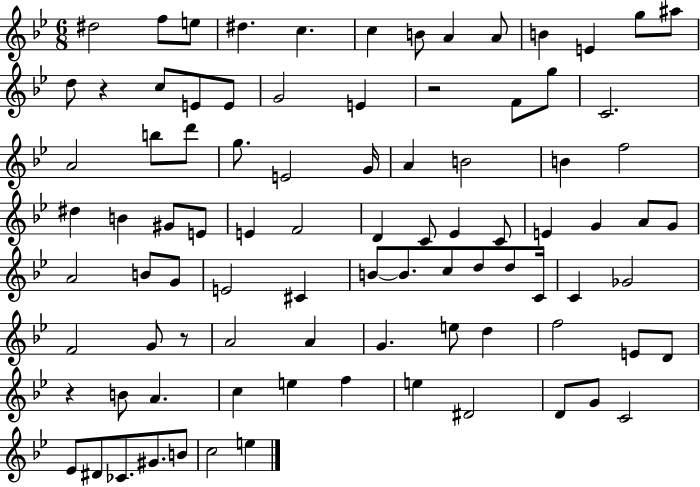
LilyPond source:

{
  \clef treble
  \numericTimeSignature
  \time 6/8
  \key bes \major
  dis''2 f''8 e''8 | dis''4. c''4. | c''4 b'8 a'4 a'8 | b'4 e'4 g''8 ais''8 | \break d''8 r4 c''8 e'8 e'8 | g'2 e'4 | r2 f'8 g''8 | c'2. | \break a'2 b''8 d'''8 | g''8. e'2 g'16 | a'4 b'2 | b'4 f''2 | \break dis''4 b'4 gis'8 e'8 | e'4 f'2 | d'4 c'8 ees'4 c'8 | e'4 g'4 a'8 g'8 | \break a'2 b'8 g'8 | e'2 cis'4 | b'8~ b'8. c''8 d''8 d''8 c'16 | c'4 ges'2 | \break f'2 g'8 r8 | a'2 a'4 | g'4. e''8 d''4 | f''2 e'8 d'8 | \break r4 b'8 a'4. | c''4 e''4 f''4 | e''4 dis'2 | d'8 g'8 c'2 | \break ees'8 dis'8 ces'8. gis'8. b'8 | c''2 e''4 | \bar "|."
}